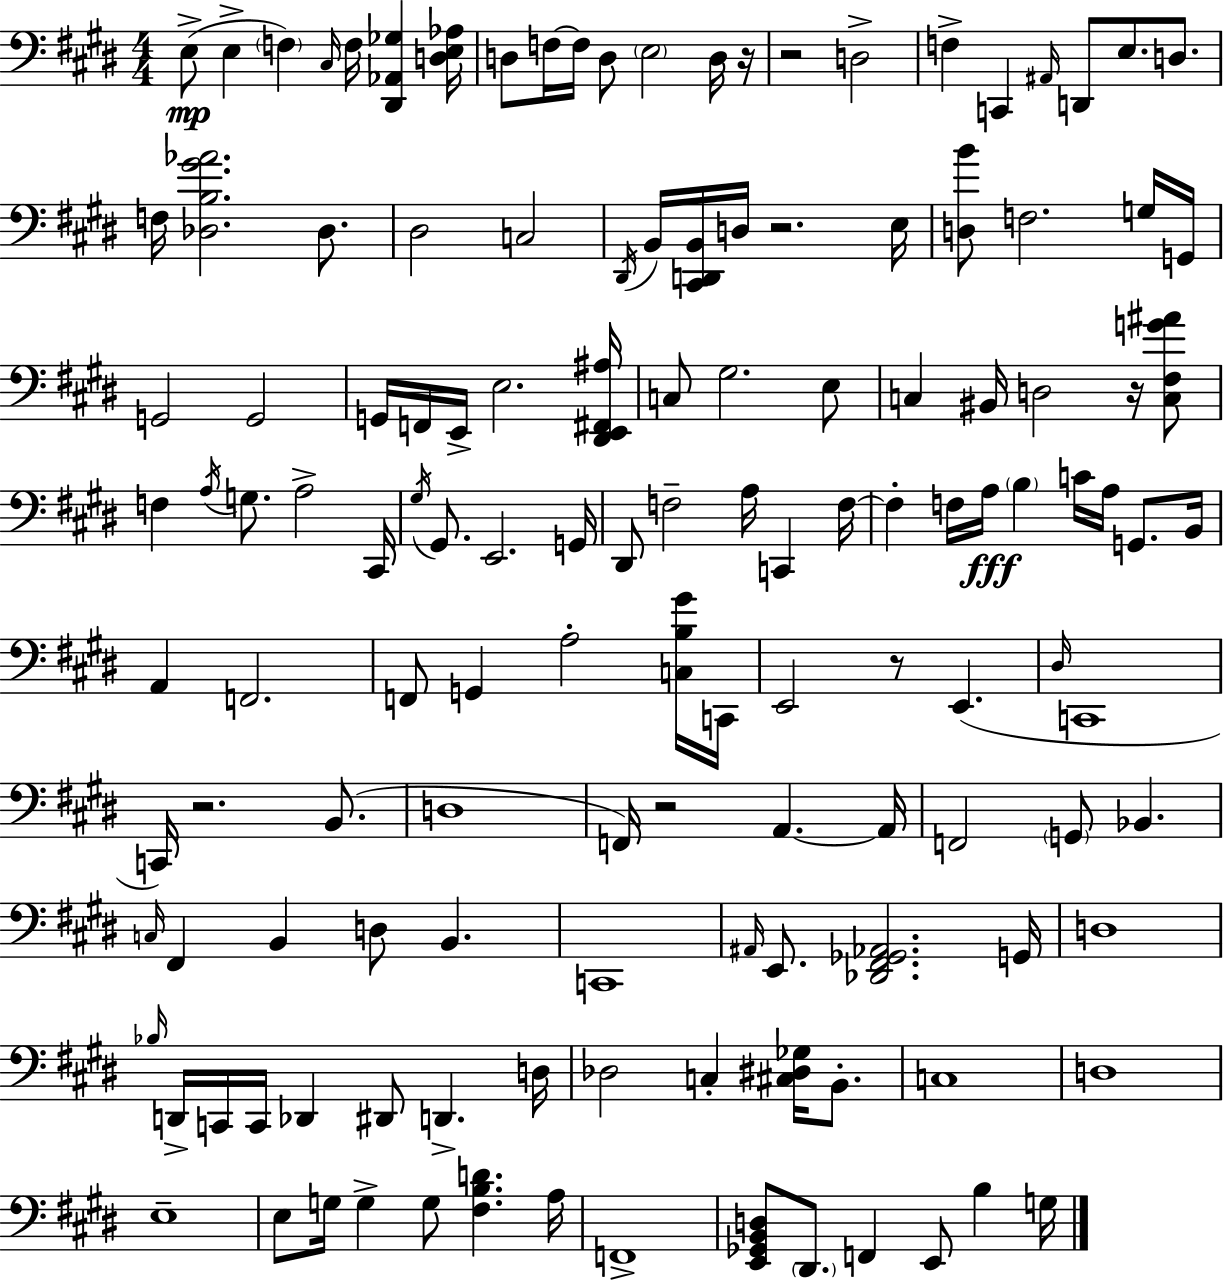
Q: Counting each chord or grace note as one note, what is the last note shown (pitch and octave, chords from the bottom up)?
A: G3